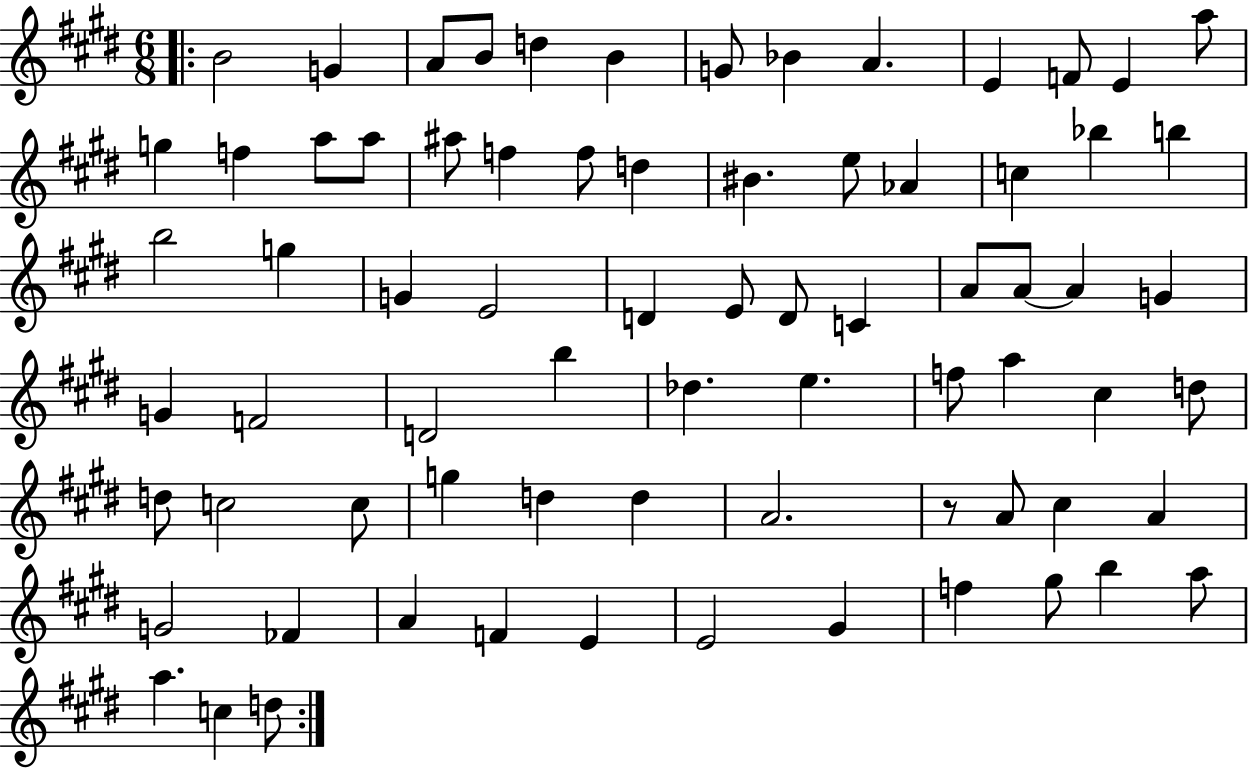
{
  \clef treble
  \numericTimeSignature
  \time 6/8
  \key e \major
  \repeat volta 2 { \bar ".|:" b'2 g'4 | a'8 b'8 d''4 b'4 | g'8 bes'4 a'4. | e'4 f'8 e'4 a''8 | \break g''4 f''4 a''8 a''8 | ais''8 f''4 f''8 d''4 | bis'4. e''8 aes'4 | c''4 bes''4 b''4 | \break b''2 g''4 | g'4 e'2 | d'4 e'8 d'8 c'4 | a'8 a'8~ a'4 g'4 | \break g'4 f'2 | d'2 b''4 | des''4. e''4. | f''8 a''4 cis''4 d''8 | \break d''8 c''2 c''8 | g''4 d''4 d''4 | a'2. | r8 a'8 cis''4 a'4 | \break g'2 fes'4 | a'4 f'4 e'4 | e'2 gis'4 | f''4 gis''8 b''4 a''8 | \break a''4. c''4 d''8 | }
}